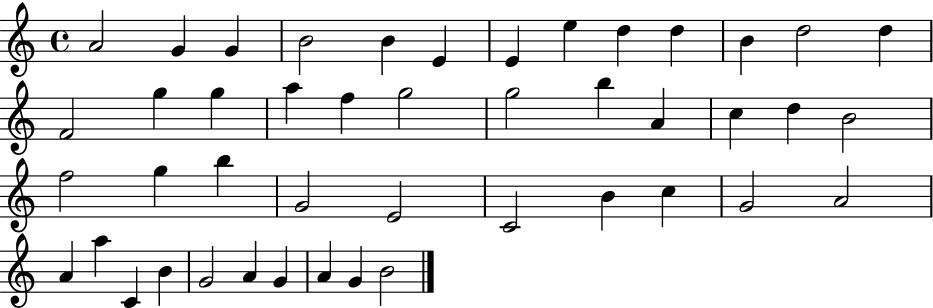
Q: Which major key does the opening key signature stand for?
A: C major